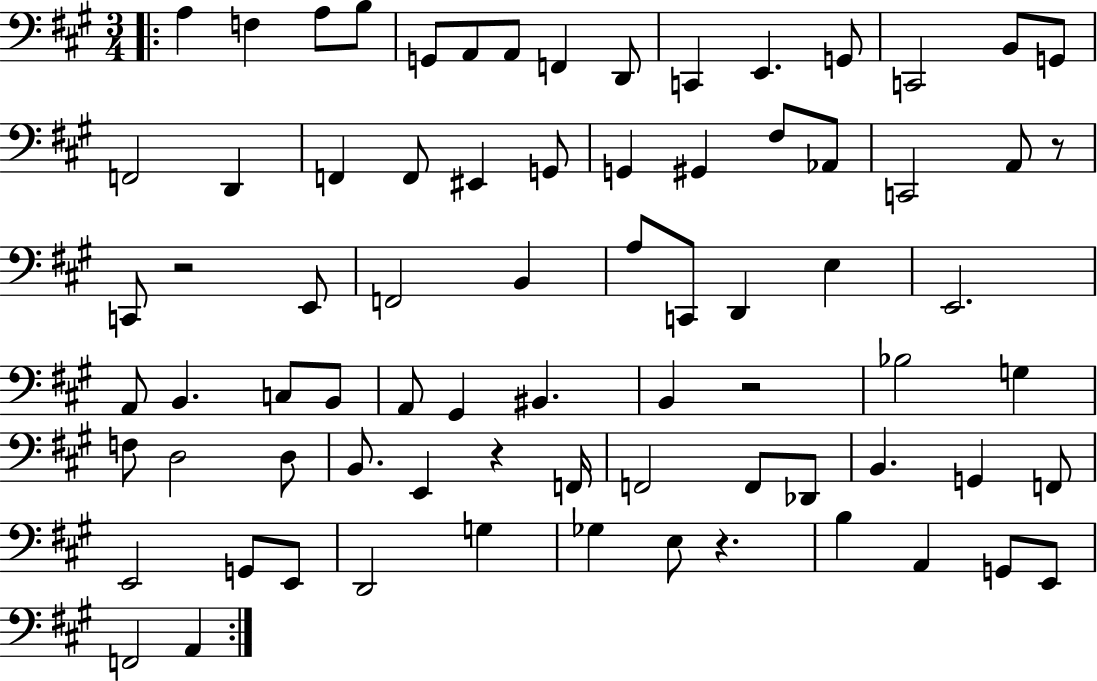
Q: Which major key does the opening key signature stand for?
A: A major